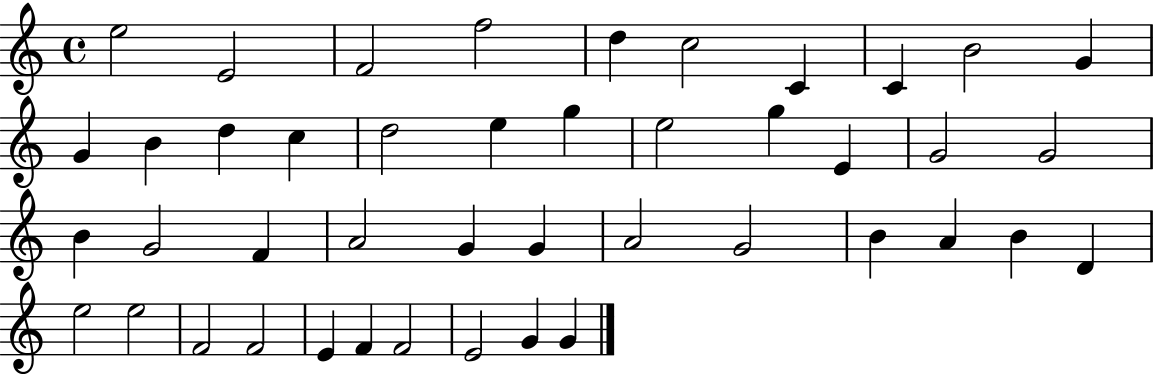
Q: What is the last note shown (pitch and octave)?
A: G4